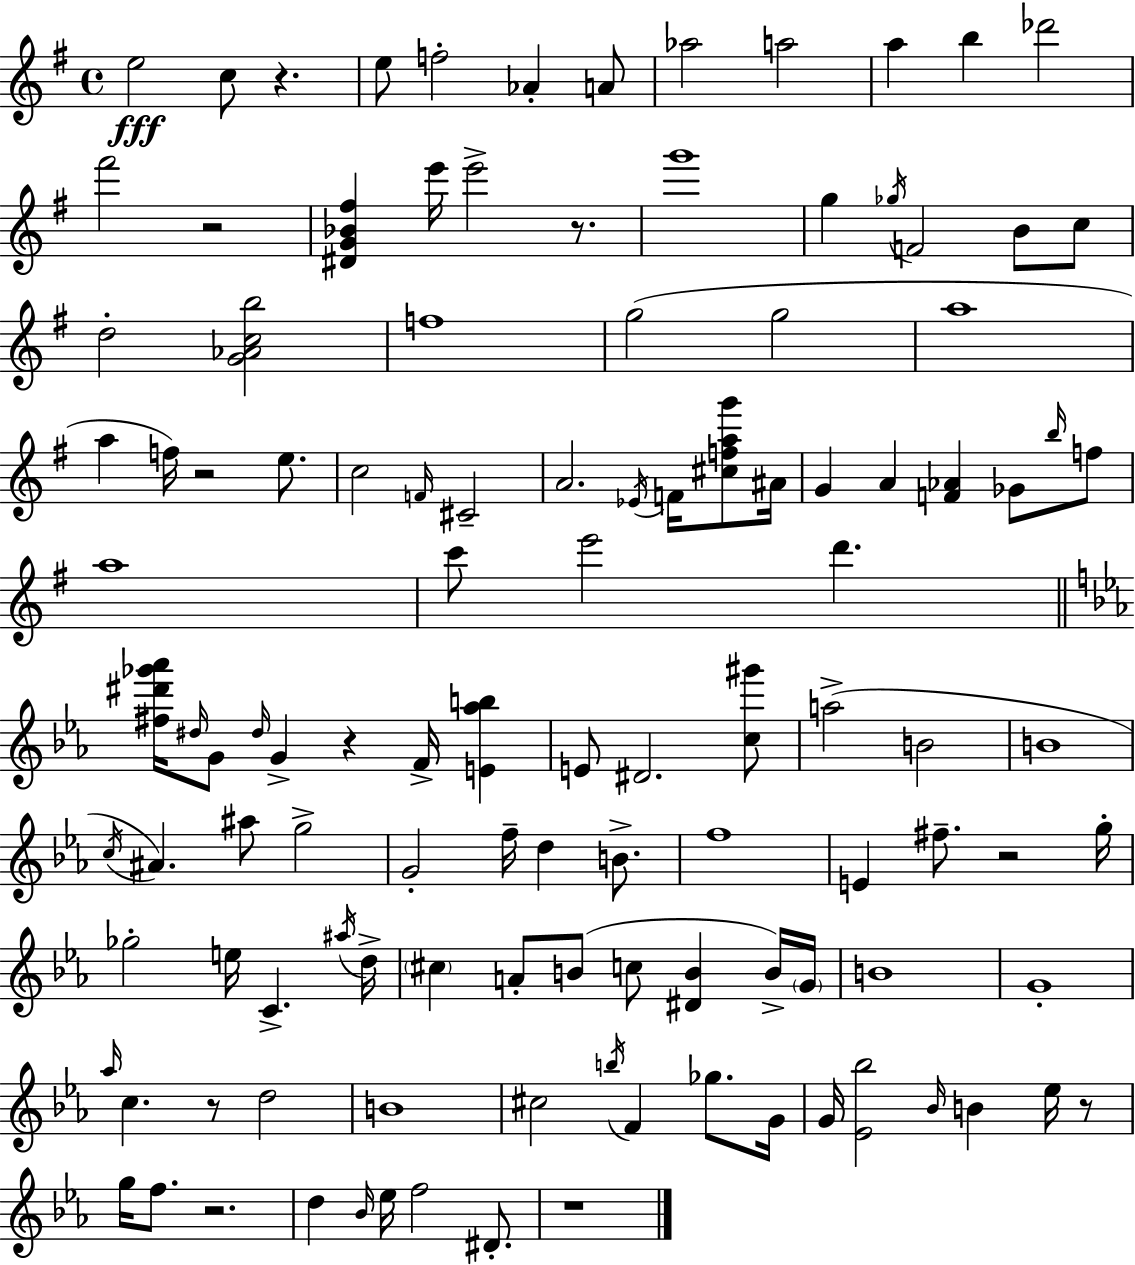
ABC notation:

X:1
T:
M:C
L:1/8
K:G
!fff!e4 c z3 | e .=f4 ._A2 =A | _a4 =a4 | a2 b2 _d'4 |
f'4 z4 | [^DG_Bf]2 e'/2 !accent!e'4 z3/2 | g'8 | g2 {/_g/2} =F4 B c |
.d4 [G_Acb]4 | =f8 | (g4 g4 | a8 |
a2 =f/2) z4 e3/2 | c4 {=F/2} !tenuto!^C4 | A6 {/_E/2} =F/2 [^c=fag'] ^A/2 | G2 A2 [=F_A]2 _G {b/2} =f |
a8 | c' e'4 d'3 ||
K:Eb
[^f^d'_g'a']/2 {^d/2} =G {^d/2} !accent!=G2 z2 !accent!=F/2 [=Ea=b]2 | =E ^D6 [c^g'] | (!accent!=a4 =B4 | =B8 |
{/c/2} ^A3) ^a !accent!g4 | .G4 !tenuto!f/2 d2 !accent!=B3/2 | f8 | =E2 !tenuto!^f3/2 z4 .g/2 |
._g4 =e/2 !accent!C3 {/^a/2} !accent!d/2 | ^c2 .=A (=B =c [^D=B]2 !accent!=B/2) G/2 | =B8 | .G8 |
{a/2} c3 z d4 | =B8 | ^c4 {/=b/2} F2 _g3/2 =G/2 | G/2 [Eb]4 {B/2} =B2 e/2 z |
g/2 f3/2 z6 | d2 {B/2} e/2 f4 .^D3/2 | z8 |]